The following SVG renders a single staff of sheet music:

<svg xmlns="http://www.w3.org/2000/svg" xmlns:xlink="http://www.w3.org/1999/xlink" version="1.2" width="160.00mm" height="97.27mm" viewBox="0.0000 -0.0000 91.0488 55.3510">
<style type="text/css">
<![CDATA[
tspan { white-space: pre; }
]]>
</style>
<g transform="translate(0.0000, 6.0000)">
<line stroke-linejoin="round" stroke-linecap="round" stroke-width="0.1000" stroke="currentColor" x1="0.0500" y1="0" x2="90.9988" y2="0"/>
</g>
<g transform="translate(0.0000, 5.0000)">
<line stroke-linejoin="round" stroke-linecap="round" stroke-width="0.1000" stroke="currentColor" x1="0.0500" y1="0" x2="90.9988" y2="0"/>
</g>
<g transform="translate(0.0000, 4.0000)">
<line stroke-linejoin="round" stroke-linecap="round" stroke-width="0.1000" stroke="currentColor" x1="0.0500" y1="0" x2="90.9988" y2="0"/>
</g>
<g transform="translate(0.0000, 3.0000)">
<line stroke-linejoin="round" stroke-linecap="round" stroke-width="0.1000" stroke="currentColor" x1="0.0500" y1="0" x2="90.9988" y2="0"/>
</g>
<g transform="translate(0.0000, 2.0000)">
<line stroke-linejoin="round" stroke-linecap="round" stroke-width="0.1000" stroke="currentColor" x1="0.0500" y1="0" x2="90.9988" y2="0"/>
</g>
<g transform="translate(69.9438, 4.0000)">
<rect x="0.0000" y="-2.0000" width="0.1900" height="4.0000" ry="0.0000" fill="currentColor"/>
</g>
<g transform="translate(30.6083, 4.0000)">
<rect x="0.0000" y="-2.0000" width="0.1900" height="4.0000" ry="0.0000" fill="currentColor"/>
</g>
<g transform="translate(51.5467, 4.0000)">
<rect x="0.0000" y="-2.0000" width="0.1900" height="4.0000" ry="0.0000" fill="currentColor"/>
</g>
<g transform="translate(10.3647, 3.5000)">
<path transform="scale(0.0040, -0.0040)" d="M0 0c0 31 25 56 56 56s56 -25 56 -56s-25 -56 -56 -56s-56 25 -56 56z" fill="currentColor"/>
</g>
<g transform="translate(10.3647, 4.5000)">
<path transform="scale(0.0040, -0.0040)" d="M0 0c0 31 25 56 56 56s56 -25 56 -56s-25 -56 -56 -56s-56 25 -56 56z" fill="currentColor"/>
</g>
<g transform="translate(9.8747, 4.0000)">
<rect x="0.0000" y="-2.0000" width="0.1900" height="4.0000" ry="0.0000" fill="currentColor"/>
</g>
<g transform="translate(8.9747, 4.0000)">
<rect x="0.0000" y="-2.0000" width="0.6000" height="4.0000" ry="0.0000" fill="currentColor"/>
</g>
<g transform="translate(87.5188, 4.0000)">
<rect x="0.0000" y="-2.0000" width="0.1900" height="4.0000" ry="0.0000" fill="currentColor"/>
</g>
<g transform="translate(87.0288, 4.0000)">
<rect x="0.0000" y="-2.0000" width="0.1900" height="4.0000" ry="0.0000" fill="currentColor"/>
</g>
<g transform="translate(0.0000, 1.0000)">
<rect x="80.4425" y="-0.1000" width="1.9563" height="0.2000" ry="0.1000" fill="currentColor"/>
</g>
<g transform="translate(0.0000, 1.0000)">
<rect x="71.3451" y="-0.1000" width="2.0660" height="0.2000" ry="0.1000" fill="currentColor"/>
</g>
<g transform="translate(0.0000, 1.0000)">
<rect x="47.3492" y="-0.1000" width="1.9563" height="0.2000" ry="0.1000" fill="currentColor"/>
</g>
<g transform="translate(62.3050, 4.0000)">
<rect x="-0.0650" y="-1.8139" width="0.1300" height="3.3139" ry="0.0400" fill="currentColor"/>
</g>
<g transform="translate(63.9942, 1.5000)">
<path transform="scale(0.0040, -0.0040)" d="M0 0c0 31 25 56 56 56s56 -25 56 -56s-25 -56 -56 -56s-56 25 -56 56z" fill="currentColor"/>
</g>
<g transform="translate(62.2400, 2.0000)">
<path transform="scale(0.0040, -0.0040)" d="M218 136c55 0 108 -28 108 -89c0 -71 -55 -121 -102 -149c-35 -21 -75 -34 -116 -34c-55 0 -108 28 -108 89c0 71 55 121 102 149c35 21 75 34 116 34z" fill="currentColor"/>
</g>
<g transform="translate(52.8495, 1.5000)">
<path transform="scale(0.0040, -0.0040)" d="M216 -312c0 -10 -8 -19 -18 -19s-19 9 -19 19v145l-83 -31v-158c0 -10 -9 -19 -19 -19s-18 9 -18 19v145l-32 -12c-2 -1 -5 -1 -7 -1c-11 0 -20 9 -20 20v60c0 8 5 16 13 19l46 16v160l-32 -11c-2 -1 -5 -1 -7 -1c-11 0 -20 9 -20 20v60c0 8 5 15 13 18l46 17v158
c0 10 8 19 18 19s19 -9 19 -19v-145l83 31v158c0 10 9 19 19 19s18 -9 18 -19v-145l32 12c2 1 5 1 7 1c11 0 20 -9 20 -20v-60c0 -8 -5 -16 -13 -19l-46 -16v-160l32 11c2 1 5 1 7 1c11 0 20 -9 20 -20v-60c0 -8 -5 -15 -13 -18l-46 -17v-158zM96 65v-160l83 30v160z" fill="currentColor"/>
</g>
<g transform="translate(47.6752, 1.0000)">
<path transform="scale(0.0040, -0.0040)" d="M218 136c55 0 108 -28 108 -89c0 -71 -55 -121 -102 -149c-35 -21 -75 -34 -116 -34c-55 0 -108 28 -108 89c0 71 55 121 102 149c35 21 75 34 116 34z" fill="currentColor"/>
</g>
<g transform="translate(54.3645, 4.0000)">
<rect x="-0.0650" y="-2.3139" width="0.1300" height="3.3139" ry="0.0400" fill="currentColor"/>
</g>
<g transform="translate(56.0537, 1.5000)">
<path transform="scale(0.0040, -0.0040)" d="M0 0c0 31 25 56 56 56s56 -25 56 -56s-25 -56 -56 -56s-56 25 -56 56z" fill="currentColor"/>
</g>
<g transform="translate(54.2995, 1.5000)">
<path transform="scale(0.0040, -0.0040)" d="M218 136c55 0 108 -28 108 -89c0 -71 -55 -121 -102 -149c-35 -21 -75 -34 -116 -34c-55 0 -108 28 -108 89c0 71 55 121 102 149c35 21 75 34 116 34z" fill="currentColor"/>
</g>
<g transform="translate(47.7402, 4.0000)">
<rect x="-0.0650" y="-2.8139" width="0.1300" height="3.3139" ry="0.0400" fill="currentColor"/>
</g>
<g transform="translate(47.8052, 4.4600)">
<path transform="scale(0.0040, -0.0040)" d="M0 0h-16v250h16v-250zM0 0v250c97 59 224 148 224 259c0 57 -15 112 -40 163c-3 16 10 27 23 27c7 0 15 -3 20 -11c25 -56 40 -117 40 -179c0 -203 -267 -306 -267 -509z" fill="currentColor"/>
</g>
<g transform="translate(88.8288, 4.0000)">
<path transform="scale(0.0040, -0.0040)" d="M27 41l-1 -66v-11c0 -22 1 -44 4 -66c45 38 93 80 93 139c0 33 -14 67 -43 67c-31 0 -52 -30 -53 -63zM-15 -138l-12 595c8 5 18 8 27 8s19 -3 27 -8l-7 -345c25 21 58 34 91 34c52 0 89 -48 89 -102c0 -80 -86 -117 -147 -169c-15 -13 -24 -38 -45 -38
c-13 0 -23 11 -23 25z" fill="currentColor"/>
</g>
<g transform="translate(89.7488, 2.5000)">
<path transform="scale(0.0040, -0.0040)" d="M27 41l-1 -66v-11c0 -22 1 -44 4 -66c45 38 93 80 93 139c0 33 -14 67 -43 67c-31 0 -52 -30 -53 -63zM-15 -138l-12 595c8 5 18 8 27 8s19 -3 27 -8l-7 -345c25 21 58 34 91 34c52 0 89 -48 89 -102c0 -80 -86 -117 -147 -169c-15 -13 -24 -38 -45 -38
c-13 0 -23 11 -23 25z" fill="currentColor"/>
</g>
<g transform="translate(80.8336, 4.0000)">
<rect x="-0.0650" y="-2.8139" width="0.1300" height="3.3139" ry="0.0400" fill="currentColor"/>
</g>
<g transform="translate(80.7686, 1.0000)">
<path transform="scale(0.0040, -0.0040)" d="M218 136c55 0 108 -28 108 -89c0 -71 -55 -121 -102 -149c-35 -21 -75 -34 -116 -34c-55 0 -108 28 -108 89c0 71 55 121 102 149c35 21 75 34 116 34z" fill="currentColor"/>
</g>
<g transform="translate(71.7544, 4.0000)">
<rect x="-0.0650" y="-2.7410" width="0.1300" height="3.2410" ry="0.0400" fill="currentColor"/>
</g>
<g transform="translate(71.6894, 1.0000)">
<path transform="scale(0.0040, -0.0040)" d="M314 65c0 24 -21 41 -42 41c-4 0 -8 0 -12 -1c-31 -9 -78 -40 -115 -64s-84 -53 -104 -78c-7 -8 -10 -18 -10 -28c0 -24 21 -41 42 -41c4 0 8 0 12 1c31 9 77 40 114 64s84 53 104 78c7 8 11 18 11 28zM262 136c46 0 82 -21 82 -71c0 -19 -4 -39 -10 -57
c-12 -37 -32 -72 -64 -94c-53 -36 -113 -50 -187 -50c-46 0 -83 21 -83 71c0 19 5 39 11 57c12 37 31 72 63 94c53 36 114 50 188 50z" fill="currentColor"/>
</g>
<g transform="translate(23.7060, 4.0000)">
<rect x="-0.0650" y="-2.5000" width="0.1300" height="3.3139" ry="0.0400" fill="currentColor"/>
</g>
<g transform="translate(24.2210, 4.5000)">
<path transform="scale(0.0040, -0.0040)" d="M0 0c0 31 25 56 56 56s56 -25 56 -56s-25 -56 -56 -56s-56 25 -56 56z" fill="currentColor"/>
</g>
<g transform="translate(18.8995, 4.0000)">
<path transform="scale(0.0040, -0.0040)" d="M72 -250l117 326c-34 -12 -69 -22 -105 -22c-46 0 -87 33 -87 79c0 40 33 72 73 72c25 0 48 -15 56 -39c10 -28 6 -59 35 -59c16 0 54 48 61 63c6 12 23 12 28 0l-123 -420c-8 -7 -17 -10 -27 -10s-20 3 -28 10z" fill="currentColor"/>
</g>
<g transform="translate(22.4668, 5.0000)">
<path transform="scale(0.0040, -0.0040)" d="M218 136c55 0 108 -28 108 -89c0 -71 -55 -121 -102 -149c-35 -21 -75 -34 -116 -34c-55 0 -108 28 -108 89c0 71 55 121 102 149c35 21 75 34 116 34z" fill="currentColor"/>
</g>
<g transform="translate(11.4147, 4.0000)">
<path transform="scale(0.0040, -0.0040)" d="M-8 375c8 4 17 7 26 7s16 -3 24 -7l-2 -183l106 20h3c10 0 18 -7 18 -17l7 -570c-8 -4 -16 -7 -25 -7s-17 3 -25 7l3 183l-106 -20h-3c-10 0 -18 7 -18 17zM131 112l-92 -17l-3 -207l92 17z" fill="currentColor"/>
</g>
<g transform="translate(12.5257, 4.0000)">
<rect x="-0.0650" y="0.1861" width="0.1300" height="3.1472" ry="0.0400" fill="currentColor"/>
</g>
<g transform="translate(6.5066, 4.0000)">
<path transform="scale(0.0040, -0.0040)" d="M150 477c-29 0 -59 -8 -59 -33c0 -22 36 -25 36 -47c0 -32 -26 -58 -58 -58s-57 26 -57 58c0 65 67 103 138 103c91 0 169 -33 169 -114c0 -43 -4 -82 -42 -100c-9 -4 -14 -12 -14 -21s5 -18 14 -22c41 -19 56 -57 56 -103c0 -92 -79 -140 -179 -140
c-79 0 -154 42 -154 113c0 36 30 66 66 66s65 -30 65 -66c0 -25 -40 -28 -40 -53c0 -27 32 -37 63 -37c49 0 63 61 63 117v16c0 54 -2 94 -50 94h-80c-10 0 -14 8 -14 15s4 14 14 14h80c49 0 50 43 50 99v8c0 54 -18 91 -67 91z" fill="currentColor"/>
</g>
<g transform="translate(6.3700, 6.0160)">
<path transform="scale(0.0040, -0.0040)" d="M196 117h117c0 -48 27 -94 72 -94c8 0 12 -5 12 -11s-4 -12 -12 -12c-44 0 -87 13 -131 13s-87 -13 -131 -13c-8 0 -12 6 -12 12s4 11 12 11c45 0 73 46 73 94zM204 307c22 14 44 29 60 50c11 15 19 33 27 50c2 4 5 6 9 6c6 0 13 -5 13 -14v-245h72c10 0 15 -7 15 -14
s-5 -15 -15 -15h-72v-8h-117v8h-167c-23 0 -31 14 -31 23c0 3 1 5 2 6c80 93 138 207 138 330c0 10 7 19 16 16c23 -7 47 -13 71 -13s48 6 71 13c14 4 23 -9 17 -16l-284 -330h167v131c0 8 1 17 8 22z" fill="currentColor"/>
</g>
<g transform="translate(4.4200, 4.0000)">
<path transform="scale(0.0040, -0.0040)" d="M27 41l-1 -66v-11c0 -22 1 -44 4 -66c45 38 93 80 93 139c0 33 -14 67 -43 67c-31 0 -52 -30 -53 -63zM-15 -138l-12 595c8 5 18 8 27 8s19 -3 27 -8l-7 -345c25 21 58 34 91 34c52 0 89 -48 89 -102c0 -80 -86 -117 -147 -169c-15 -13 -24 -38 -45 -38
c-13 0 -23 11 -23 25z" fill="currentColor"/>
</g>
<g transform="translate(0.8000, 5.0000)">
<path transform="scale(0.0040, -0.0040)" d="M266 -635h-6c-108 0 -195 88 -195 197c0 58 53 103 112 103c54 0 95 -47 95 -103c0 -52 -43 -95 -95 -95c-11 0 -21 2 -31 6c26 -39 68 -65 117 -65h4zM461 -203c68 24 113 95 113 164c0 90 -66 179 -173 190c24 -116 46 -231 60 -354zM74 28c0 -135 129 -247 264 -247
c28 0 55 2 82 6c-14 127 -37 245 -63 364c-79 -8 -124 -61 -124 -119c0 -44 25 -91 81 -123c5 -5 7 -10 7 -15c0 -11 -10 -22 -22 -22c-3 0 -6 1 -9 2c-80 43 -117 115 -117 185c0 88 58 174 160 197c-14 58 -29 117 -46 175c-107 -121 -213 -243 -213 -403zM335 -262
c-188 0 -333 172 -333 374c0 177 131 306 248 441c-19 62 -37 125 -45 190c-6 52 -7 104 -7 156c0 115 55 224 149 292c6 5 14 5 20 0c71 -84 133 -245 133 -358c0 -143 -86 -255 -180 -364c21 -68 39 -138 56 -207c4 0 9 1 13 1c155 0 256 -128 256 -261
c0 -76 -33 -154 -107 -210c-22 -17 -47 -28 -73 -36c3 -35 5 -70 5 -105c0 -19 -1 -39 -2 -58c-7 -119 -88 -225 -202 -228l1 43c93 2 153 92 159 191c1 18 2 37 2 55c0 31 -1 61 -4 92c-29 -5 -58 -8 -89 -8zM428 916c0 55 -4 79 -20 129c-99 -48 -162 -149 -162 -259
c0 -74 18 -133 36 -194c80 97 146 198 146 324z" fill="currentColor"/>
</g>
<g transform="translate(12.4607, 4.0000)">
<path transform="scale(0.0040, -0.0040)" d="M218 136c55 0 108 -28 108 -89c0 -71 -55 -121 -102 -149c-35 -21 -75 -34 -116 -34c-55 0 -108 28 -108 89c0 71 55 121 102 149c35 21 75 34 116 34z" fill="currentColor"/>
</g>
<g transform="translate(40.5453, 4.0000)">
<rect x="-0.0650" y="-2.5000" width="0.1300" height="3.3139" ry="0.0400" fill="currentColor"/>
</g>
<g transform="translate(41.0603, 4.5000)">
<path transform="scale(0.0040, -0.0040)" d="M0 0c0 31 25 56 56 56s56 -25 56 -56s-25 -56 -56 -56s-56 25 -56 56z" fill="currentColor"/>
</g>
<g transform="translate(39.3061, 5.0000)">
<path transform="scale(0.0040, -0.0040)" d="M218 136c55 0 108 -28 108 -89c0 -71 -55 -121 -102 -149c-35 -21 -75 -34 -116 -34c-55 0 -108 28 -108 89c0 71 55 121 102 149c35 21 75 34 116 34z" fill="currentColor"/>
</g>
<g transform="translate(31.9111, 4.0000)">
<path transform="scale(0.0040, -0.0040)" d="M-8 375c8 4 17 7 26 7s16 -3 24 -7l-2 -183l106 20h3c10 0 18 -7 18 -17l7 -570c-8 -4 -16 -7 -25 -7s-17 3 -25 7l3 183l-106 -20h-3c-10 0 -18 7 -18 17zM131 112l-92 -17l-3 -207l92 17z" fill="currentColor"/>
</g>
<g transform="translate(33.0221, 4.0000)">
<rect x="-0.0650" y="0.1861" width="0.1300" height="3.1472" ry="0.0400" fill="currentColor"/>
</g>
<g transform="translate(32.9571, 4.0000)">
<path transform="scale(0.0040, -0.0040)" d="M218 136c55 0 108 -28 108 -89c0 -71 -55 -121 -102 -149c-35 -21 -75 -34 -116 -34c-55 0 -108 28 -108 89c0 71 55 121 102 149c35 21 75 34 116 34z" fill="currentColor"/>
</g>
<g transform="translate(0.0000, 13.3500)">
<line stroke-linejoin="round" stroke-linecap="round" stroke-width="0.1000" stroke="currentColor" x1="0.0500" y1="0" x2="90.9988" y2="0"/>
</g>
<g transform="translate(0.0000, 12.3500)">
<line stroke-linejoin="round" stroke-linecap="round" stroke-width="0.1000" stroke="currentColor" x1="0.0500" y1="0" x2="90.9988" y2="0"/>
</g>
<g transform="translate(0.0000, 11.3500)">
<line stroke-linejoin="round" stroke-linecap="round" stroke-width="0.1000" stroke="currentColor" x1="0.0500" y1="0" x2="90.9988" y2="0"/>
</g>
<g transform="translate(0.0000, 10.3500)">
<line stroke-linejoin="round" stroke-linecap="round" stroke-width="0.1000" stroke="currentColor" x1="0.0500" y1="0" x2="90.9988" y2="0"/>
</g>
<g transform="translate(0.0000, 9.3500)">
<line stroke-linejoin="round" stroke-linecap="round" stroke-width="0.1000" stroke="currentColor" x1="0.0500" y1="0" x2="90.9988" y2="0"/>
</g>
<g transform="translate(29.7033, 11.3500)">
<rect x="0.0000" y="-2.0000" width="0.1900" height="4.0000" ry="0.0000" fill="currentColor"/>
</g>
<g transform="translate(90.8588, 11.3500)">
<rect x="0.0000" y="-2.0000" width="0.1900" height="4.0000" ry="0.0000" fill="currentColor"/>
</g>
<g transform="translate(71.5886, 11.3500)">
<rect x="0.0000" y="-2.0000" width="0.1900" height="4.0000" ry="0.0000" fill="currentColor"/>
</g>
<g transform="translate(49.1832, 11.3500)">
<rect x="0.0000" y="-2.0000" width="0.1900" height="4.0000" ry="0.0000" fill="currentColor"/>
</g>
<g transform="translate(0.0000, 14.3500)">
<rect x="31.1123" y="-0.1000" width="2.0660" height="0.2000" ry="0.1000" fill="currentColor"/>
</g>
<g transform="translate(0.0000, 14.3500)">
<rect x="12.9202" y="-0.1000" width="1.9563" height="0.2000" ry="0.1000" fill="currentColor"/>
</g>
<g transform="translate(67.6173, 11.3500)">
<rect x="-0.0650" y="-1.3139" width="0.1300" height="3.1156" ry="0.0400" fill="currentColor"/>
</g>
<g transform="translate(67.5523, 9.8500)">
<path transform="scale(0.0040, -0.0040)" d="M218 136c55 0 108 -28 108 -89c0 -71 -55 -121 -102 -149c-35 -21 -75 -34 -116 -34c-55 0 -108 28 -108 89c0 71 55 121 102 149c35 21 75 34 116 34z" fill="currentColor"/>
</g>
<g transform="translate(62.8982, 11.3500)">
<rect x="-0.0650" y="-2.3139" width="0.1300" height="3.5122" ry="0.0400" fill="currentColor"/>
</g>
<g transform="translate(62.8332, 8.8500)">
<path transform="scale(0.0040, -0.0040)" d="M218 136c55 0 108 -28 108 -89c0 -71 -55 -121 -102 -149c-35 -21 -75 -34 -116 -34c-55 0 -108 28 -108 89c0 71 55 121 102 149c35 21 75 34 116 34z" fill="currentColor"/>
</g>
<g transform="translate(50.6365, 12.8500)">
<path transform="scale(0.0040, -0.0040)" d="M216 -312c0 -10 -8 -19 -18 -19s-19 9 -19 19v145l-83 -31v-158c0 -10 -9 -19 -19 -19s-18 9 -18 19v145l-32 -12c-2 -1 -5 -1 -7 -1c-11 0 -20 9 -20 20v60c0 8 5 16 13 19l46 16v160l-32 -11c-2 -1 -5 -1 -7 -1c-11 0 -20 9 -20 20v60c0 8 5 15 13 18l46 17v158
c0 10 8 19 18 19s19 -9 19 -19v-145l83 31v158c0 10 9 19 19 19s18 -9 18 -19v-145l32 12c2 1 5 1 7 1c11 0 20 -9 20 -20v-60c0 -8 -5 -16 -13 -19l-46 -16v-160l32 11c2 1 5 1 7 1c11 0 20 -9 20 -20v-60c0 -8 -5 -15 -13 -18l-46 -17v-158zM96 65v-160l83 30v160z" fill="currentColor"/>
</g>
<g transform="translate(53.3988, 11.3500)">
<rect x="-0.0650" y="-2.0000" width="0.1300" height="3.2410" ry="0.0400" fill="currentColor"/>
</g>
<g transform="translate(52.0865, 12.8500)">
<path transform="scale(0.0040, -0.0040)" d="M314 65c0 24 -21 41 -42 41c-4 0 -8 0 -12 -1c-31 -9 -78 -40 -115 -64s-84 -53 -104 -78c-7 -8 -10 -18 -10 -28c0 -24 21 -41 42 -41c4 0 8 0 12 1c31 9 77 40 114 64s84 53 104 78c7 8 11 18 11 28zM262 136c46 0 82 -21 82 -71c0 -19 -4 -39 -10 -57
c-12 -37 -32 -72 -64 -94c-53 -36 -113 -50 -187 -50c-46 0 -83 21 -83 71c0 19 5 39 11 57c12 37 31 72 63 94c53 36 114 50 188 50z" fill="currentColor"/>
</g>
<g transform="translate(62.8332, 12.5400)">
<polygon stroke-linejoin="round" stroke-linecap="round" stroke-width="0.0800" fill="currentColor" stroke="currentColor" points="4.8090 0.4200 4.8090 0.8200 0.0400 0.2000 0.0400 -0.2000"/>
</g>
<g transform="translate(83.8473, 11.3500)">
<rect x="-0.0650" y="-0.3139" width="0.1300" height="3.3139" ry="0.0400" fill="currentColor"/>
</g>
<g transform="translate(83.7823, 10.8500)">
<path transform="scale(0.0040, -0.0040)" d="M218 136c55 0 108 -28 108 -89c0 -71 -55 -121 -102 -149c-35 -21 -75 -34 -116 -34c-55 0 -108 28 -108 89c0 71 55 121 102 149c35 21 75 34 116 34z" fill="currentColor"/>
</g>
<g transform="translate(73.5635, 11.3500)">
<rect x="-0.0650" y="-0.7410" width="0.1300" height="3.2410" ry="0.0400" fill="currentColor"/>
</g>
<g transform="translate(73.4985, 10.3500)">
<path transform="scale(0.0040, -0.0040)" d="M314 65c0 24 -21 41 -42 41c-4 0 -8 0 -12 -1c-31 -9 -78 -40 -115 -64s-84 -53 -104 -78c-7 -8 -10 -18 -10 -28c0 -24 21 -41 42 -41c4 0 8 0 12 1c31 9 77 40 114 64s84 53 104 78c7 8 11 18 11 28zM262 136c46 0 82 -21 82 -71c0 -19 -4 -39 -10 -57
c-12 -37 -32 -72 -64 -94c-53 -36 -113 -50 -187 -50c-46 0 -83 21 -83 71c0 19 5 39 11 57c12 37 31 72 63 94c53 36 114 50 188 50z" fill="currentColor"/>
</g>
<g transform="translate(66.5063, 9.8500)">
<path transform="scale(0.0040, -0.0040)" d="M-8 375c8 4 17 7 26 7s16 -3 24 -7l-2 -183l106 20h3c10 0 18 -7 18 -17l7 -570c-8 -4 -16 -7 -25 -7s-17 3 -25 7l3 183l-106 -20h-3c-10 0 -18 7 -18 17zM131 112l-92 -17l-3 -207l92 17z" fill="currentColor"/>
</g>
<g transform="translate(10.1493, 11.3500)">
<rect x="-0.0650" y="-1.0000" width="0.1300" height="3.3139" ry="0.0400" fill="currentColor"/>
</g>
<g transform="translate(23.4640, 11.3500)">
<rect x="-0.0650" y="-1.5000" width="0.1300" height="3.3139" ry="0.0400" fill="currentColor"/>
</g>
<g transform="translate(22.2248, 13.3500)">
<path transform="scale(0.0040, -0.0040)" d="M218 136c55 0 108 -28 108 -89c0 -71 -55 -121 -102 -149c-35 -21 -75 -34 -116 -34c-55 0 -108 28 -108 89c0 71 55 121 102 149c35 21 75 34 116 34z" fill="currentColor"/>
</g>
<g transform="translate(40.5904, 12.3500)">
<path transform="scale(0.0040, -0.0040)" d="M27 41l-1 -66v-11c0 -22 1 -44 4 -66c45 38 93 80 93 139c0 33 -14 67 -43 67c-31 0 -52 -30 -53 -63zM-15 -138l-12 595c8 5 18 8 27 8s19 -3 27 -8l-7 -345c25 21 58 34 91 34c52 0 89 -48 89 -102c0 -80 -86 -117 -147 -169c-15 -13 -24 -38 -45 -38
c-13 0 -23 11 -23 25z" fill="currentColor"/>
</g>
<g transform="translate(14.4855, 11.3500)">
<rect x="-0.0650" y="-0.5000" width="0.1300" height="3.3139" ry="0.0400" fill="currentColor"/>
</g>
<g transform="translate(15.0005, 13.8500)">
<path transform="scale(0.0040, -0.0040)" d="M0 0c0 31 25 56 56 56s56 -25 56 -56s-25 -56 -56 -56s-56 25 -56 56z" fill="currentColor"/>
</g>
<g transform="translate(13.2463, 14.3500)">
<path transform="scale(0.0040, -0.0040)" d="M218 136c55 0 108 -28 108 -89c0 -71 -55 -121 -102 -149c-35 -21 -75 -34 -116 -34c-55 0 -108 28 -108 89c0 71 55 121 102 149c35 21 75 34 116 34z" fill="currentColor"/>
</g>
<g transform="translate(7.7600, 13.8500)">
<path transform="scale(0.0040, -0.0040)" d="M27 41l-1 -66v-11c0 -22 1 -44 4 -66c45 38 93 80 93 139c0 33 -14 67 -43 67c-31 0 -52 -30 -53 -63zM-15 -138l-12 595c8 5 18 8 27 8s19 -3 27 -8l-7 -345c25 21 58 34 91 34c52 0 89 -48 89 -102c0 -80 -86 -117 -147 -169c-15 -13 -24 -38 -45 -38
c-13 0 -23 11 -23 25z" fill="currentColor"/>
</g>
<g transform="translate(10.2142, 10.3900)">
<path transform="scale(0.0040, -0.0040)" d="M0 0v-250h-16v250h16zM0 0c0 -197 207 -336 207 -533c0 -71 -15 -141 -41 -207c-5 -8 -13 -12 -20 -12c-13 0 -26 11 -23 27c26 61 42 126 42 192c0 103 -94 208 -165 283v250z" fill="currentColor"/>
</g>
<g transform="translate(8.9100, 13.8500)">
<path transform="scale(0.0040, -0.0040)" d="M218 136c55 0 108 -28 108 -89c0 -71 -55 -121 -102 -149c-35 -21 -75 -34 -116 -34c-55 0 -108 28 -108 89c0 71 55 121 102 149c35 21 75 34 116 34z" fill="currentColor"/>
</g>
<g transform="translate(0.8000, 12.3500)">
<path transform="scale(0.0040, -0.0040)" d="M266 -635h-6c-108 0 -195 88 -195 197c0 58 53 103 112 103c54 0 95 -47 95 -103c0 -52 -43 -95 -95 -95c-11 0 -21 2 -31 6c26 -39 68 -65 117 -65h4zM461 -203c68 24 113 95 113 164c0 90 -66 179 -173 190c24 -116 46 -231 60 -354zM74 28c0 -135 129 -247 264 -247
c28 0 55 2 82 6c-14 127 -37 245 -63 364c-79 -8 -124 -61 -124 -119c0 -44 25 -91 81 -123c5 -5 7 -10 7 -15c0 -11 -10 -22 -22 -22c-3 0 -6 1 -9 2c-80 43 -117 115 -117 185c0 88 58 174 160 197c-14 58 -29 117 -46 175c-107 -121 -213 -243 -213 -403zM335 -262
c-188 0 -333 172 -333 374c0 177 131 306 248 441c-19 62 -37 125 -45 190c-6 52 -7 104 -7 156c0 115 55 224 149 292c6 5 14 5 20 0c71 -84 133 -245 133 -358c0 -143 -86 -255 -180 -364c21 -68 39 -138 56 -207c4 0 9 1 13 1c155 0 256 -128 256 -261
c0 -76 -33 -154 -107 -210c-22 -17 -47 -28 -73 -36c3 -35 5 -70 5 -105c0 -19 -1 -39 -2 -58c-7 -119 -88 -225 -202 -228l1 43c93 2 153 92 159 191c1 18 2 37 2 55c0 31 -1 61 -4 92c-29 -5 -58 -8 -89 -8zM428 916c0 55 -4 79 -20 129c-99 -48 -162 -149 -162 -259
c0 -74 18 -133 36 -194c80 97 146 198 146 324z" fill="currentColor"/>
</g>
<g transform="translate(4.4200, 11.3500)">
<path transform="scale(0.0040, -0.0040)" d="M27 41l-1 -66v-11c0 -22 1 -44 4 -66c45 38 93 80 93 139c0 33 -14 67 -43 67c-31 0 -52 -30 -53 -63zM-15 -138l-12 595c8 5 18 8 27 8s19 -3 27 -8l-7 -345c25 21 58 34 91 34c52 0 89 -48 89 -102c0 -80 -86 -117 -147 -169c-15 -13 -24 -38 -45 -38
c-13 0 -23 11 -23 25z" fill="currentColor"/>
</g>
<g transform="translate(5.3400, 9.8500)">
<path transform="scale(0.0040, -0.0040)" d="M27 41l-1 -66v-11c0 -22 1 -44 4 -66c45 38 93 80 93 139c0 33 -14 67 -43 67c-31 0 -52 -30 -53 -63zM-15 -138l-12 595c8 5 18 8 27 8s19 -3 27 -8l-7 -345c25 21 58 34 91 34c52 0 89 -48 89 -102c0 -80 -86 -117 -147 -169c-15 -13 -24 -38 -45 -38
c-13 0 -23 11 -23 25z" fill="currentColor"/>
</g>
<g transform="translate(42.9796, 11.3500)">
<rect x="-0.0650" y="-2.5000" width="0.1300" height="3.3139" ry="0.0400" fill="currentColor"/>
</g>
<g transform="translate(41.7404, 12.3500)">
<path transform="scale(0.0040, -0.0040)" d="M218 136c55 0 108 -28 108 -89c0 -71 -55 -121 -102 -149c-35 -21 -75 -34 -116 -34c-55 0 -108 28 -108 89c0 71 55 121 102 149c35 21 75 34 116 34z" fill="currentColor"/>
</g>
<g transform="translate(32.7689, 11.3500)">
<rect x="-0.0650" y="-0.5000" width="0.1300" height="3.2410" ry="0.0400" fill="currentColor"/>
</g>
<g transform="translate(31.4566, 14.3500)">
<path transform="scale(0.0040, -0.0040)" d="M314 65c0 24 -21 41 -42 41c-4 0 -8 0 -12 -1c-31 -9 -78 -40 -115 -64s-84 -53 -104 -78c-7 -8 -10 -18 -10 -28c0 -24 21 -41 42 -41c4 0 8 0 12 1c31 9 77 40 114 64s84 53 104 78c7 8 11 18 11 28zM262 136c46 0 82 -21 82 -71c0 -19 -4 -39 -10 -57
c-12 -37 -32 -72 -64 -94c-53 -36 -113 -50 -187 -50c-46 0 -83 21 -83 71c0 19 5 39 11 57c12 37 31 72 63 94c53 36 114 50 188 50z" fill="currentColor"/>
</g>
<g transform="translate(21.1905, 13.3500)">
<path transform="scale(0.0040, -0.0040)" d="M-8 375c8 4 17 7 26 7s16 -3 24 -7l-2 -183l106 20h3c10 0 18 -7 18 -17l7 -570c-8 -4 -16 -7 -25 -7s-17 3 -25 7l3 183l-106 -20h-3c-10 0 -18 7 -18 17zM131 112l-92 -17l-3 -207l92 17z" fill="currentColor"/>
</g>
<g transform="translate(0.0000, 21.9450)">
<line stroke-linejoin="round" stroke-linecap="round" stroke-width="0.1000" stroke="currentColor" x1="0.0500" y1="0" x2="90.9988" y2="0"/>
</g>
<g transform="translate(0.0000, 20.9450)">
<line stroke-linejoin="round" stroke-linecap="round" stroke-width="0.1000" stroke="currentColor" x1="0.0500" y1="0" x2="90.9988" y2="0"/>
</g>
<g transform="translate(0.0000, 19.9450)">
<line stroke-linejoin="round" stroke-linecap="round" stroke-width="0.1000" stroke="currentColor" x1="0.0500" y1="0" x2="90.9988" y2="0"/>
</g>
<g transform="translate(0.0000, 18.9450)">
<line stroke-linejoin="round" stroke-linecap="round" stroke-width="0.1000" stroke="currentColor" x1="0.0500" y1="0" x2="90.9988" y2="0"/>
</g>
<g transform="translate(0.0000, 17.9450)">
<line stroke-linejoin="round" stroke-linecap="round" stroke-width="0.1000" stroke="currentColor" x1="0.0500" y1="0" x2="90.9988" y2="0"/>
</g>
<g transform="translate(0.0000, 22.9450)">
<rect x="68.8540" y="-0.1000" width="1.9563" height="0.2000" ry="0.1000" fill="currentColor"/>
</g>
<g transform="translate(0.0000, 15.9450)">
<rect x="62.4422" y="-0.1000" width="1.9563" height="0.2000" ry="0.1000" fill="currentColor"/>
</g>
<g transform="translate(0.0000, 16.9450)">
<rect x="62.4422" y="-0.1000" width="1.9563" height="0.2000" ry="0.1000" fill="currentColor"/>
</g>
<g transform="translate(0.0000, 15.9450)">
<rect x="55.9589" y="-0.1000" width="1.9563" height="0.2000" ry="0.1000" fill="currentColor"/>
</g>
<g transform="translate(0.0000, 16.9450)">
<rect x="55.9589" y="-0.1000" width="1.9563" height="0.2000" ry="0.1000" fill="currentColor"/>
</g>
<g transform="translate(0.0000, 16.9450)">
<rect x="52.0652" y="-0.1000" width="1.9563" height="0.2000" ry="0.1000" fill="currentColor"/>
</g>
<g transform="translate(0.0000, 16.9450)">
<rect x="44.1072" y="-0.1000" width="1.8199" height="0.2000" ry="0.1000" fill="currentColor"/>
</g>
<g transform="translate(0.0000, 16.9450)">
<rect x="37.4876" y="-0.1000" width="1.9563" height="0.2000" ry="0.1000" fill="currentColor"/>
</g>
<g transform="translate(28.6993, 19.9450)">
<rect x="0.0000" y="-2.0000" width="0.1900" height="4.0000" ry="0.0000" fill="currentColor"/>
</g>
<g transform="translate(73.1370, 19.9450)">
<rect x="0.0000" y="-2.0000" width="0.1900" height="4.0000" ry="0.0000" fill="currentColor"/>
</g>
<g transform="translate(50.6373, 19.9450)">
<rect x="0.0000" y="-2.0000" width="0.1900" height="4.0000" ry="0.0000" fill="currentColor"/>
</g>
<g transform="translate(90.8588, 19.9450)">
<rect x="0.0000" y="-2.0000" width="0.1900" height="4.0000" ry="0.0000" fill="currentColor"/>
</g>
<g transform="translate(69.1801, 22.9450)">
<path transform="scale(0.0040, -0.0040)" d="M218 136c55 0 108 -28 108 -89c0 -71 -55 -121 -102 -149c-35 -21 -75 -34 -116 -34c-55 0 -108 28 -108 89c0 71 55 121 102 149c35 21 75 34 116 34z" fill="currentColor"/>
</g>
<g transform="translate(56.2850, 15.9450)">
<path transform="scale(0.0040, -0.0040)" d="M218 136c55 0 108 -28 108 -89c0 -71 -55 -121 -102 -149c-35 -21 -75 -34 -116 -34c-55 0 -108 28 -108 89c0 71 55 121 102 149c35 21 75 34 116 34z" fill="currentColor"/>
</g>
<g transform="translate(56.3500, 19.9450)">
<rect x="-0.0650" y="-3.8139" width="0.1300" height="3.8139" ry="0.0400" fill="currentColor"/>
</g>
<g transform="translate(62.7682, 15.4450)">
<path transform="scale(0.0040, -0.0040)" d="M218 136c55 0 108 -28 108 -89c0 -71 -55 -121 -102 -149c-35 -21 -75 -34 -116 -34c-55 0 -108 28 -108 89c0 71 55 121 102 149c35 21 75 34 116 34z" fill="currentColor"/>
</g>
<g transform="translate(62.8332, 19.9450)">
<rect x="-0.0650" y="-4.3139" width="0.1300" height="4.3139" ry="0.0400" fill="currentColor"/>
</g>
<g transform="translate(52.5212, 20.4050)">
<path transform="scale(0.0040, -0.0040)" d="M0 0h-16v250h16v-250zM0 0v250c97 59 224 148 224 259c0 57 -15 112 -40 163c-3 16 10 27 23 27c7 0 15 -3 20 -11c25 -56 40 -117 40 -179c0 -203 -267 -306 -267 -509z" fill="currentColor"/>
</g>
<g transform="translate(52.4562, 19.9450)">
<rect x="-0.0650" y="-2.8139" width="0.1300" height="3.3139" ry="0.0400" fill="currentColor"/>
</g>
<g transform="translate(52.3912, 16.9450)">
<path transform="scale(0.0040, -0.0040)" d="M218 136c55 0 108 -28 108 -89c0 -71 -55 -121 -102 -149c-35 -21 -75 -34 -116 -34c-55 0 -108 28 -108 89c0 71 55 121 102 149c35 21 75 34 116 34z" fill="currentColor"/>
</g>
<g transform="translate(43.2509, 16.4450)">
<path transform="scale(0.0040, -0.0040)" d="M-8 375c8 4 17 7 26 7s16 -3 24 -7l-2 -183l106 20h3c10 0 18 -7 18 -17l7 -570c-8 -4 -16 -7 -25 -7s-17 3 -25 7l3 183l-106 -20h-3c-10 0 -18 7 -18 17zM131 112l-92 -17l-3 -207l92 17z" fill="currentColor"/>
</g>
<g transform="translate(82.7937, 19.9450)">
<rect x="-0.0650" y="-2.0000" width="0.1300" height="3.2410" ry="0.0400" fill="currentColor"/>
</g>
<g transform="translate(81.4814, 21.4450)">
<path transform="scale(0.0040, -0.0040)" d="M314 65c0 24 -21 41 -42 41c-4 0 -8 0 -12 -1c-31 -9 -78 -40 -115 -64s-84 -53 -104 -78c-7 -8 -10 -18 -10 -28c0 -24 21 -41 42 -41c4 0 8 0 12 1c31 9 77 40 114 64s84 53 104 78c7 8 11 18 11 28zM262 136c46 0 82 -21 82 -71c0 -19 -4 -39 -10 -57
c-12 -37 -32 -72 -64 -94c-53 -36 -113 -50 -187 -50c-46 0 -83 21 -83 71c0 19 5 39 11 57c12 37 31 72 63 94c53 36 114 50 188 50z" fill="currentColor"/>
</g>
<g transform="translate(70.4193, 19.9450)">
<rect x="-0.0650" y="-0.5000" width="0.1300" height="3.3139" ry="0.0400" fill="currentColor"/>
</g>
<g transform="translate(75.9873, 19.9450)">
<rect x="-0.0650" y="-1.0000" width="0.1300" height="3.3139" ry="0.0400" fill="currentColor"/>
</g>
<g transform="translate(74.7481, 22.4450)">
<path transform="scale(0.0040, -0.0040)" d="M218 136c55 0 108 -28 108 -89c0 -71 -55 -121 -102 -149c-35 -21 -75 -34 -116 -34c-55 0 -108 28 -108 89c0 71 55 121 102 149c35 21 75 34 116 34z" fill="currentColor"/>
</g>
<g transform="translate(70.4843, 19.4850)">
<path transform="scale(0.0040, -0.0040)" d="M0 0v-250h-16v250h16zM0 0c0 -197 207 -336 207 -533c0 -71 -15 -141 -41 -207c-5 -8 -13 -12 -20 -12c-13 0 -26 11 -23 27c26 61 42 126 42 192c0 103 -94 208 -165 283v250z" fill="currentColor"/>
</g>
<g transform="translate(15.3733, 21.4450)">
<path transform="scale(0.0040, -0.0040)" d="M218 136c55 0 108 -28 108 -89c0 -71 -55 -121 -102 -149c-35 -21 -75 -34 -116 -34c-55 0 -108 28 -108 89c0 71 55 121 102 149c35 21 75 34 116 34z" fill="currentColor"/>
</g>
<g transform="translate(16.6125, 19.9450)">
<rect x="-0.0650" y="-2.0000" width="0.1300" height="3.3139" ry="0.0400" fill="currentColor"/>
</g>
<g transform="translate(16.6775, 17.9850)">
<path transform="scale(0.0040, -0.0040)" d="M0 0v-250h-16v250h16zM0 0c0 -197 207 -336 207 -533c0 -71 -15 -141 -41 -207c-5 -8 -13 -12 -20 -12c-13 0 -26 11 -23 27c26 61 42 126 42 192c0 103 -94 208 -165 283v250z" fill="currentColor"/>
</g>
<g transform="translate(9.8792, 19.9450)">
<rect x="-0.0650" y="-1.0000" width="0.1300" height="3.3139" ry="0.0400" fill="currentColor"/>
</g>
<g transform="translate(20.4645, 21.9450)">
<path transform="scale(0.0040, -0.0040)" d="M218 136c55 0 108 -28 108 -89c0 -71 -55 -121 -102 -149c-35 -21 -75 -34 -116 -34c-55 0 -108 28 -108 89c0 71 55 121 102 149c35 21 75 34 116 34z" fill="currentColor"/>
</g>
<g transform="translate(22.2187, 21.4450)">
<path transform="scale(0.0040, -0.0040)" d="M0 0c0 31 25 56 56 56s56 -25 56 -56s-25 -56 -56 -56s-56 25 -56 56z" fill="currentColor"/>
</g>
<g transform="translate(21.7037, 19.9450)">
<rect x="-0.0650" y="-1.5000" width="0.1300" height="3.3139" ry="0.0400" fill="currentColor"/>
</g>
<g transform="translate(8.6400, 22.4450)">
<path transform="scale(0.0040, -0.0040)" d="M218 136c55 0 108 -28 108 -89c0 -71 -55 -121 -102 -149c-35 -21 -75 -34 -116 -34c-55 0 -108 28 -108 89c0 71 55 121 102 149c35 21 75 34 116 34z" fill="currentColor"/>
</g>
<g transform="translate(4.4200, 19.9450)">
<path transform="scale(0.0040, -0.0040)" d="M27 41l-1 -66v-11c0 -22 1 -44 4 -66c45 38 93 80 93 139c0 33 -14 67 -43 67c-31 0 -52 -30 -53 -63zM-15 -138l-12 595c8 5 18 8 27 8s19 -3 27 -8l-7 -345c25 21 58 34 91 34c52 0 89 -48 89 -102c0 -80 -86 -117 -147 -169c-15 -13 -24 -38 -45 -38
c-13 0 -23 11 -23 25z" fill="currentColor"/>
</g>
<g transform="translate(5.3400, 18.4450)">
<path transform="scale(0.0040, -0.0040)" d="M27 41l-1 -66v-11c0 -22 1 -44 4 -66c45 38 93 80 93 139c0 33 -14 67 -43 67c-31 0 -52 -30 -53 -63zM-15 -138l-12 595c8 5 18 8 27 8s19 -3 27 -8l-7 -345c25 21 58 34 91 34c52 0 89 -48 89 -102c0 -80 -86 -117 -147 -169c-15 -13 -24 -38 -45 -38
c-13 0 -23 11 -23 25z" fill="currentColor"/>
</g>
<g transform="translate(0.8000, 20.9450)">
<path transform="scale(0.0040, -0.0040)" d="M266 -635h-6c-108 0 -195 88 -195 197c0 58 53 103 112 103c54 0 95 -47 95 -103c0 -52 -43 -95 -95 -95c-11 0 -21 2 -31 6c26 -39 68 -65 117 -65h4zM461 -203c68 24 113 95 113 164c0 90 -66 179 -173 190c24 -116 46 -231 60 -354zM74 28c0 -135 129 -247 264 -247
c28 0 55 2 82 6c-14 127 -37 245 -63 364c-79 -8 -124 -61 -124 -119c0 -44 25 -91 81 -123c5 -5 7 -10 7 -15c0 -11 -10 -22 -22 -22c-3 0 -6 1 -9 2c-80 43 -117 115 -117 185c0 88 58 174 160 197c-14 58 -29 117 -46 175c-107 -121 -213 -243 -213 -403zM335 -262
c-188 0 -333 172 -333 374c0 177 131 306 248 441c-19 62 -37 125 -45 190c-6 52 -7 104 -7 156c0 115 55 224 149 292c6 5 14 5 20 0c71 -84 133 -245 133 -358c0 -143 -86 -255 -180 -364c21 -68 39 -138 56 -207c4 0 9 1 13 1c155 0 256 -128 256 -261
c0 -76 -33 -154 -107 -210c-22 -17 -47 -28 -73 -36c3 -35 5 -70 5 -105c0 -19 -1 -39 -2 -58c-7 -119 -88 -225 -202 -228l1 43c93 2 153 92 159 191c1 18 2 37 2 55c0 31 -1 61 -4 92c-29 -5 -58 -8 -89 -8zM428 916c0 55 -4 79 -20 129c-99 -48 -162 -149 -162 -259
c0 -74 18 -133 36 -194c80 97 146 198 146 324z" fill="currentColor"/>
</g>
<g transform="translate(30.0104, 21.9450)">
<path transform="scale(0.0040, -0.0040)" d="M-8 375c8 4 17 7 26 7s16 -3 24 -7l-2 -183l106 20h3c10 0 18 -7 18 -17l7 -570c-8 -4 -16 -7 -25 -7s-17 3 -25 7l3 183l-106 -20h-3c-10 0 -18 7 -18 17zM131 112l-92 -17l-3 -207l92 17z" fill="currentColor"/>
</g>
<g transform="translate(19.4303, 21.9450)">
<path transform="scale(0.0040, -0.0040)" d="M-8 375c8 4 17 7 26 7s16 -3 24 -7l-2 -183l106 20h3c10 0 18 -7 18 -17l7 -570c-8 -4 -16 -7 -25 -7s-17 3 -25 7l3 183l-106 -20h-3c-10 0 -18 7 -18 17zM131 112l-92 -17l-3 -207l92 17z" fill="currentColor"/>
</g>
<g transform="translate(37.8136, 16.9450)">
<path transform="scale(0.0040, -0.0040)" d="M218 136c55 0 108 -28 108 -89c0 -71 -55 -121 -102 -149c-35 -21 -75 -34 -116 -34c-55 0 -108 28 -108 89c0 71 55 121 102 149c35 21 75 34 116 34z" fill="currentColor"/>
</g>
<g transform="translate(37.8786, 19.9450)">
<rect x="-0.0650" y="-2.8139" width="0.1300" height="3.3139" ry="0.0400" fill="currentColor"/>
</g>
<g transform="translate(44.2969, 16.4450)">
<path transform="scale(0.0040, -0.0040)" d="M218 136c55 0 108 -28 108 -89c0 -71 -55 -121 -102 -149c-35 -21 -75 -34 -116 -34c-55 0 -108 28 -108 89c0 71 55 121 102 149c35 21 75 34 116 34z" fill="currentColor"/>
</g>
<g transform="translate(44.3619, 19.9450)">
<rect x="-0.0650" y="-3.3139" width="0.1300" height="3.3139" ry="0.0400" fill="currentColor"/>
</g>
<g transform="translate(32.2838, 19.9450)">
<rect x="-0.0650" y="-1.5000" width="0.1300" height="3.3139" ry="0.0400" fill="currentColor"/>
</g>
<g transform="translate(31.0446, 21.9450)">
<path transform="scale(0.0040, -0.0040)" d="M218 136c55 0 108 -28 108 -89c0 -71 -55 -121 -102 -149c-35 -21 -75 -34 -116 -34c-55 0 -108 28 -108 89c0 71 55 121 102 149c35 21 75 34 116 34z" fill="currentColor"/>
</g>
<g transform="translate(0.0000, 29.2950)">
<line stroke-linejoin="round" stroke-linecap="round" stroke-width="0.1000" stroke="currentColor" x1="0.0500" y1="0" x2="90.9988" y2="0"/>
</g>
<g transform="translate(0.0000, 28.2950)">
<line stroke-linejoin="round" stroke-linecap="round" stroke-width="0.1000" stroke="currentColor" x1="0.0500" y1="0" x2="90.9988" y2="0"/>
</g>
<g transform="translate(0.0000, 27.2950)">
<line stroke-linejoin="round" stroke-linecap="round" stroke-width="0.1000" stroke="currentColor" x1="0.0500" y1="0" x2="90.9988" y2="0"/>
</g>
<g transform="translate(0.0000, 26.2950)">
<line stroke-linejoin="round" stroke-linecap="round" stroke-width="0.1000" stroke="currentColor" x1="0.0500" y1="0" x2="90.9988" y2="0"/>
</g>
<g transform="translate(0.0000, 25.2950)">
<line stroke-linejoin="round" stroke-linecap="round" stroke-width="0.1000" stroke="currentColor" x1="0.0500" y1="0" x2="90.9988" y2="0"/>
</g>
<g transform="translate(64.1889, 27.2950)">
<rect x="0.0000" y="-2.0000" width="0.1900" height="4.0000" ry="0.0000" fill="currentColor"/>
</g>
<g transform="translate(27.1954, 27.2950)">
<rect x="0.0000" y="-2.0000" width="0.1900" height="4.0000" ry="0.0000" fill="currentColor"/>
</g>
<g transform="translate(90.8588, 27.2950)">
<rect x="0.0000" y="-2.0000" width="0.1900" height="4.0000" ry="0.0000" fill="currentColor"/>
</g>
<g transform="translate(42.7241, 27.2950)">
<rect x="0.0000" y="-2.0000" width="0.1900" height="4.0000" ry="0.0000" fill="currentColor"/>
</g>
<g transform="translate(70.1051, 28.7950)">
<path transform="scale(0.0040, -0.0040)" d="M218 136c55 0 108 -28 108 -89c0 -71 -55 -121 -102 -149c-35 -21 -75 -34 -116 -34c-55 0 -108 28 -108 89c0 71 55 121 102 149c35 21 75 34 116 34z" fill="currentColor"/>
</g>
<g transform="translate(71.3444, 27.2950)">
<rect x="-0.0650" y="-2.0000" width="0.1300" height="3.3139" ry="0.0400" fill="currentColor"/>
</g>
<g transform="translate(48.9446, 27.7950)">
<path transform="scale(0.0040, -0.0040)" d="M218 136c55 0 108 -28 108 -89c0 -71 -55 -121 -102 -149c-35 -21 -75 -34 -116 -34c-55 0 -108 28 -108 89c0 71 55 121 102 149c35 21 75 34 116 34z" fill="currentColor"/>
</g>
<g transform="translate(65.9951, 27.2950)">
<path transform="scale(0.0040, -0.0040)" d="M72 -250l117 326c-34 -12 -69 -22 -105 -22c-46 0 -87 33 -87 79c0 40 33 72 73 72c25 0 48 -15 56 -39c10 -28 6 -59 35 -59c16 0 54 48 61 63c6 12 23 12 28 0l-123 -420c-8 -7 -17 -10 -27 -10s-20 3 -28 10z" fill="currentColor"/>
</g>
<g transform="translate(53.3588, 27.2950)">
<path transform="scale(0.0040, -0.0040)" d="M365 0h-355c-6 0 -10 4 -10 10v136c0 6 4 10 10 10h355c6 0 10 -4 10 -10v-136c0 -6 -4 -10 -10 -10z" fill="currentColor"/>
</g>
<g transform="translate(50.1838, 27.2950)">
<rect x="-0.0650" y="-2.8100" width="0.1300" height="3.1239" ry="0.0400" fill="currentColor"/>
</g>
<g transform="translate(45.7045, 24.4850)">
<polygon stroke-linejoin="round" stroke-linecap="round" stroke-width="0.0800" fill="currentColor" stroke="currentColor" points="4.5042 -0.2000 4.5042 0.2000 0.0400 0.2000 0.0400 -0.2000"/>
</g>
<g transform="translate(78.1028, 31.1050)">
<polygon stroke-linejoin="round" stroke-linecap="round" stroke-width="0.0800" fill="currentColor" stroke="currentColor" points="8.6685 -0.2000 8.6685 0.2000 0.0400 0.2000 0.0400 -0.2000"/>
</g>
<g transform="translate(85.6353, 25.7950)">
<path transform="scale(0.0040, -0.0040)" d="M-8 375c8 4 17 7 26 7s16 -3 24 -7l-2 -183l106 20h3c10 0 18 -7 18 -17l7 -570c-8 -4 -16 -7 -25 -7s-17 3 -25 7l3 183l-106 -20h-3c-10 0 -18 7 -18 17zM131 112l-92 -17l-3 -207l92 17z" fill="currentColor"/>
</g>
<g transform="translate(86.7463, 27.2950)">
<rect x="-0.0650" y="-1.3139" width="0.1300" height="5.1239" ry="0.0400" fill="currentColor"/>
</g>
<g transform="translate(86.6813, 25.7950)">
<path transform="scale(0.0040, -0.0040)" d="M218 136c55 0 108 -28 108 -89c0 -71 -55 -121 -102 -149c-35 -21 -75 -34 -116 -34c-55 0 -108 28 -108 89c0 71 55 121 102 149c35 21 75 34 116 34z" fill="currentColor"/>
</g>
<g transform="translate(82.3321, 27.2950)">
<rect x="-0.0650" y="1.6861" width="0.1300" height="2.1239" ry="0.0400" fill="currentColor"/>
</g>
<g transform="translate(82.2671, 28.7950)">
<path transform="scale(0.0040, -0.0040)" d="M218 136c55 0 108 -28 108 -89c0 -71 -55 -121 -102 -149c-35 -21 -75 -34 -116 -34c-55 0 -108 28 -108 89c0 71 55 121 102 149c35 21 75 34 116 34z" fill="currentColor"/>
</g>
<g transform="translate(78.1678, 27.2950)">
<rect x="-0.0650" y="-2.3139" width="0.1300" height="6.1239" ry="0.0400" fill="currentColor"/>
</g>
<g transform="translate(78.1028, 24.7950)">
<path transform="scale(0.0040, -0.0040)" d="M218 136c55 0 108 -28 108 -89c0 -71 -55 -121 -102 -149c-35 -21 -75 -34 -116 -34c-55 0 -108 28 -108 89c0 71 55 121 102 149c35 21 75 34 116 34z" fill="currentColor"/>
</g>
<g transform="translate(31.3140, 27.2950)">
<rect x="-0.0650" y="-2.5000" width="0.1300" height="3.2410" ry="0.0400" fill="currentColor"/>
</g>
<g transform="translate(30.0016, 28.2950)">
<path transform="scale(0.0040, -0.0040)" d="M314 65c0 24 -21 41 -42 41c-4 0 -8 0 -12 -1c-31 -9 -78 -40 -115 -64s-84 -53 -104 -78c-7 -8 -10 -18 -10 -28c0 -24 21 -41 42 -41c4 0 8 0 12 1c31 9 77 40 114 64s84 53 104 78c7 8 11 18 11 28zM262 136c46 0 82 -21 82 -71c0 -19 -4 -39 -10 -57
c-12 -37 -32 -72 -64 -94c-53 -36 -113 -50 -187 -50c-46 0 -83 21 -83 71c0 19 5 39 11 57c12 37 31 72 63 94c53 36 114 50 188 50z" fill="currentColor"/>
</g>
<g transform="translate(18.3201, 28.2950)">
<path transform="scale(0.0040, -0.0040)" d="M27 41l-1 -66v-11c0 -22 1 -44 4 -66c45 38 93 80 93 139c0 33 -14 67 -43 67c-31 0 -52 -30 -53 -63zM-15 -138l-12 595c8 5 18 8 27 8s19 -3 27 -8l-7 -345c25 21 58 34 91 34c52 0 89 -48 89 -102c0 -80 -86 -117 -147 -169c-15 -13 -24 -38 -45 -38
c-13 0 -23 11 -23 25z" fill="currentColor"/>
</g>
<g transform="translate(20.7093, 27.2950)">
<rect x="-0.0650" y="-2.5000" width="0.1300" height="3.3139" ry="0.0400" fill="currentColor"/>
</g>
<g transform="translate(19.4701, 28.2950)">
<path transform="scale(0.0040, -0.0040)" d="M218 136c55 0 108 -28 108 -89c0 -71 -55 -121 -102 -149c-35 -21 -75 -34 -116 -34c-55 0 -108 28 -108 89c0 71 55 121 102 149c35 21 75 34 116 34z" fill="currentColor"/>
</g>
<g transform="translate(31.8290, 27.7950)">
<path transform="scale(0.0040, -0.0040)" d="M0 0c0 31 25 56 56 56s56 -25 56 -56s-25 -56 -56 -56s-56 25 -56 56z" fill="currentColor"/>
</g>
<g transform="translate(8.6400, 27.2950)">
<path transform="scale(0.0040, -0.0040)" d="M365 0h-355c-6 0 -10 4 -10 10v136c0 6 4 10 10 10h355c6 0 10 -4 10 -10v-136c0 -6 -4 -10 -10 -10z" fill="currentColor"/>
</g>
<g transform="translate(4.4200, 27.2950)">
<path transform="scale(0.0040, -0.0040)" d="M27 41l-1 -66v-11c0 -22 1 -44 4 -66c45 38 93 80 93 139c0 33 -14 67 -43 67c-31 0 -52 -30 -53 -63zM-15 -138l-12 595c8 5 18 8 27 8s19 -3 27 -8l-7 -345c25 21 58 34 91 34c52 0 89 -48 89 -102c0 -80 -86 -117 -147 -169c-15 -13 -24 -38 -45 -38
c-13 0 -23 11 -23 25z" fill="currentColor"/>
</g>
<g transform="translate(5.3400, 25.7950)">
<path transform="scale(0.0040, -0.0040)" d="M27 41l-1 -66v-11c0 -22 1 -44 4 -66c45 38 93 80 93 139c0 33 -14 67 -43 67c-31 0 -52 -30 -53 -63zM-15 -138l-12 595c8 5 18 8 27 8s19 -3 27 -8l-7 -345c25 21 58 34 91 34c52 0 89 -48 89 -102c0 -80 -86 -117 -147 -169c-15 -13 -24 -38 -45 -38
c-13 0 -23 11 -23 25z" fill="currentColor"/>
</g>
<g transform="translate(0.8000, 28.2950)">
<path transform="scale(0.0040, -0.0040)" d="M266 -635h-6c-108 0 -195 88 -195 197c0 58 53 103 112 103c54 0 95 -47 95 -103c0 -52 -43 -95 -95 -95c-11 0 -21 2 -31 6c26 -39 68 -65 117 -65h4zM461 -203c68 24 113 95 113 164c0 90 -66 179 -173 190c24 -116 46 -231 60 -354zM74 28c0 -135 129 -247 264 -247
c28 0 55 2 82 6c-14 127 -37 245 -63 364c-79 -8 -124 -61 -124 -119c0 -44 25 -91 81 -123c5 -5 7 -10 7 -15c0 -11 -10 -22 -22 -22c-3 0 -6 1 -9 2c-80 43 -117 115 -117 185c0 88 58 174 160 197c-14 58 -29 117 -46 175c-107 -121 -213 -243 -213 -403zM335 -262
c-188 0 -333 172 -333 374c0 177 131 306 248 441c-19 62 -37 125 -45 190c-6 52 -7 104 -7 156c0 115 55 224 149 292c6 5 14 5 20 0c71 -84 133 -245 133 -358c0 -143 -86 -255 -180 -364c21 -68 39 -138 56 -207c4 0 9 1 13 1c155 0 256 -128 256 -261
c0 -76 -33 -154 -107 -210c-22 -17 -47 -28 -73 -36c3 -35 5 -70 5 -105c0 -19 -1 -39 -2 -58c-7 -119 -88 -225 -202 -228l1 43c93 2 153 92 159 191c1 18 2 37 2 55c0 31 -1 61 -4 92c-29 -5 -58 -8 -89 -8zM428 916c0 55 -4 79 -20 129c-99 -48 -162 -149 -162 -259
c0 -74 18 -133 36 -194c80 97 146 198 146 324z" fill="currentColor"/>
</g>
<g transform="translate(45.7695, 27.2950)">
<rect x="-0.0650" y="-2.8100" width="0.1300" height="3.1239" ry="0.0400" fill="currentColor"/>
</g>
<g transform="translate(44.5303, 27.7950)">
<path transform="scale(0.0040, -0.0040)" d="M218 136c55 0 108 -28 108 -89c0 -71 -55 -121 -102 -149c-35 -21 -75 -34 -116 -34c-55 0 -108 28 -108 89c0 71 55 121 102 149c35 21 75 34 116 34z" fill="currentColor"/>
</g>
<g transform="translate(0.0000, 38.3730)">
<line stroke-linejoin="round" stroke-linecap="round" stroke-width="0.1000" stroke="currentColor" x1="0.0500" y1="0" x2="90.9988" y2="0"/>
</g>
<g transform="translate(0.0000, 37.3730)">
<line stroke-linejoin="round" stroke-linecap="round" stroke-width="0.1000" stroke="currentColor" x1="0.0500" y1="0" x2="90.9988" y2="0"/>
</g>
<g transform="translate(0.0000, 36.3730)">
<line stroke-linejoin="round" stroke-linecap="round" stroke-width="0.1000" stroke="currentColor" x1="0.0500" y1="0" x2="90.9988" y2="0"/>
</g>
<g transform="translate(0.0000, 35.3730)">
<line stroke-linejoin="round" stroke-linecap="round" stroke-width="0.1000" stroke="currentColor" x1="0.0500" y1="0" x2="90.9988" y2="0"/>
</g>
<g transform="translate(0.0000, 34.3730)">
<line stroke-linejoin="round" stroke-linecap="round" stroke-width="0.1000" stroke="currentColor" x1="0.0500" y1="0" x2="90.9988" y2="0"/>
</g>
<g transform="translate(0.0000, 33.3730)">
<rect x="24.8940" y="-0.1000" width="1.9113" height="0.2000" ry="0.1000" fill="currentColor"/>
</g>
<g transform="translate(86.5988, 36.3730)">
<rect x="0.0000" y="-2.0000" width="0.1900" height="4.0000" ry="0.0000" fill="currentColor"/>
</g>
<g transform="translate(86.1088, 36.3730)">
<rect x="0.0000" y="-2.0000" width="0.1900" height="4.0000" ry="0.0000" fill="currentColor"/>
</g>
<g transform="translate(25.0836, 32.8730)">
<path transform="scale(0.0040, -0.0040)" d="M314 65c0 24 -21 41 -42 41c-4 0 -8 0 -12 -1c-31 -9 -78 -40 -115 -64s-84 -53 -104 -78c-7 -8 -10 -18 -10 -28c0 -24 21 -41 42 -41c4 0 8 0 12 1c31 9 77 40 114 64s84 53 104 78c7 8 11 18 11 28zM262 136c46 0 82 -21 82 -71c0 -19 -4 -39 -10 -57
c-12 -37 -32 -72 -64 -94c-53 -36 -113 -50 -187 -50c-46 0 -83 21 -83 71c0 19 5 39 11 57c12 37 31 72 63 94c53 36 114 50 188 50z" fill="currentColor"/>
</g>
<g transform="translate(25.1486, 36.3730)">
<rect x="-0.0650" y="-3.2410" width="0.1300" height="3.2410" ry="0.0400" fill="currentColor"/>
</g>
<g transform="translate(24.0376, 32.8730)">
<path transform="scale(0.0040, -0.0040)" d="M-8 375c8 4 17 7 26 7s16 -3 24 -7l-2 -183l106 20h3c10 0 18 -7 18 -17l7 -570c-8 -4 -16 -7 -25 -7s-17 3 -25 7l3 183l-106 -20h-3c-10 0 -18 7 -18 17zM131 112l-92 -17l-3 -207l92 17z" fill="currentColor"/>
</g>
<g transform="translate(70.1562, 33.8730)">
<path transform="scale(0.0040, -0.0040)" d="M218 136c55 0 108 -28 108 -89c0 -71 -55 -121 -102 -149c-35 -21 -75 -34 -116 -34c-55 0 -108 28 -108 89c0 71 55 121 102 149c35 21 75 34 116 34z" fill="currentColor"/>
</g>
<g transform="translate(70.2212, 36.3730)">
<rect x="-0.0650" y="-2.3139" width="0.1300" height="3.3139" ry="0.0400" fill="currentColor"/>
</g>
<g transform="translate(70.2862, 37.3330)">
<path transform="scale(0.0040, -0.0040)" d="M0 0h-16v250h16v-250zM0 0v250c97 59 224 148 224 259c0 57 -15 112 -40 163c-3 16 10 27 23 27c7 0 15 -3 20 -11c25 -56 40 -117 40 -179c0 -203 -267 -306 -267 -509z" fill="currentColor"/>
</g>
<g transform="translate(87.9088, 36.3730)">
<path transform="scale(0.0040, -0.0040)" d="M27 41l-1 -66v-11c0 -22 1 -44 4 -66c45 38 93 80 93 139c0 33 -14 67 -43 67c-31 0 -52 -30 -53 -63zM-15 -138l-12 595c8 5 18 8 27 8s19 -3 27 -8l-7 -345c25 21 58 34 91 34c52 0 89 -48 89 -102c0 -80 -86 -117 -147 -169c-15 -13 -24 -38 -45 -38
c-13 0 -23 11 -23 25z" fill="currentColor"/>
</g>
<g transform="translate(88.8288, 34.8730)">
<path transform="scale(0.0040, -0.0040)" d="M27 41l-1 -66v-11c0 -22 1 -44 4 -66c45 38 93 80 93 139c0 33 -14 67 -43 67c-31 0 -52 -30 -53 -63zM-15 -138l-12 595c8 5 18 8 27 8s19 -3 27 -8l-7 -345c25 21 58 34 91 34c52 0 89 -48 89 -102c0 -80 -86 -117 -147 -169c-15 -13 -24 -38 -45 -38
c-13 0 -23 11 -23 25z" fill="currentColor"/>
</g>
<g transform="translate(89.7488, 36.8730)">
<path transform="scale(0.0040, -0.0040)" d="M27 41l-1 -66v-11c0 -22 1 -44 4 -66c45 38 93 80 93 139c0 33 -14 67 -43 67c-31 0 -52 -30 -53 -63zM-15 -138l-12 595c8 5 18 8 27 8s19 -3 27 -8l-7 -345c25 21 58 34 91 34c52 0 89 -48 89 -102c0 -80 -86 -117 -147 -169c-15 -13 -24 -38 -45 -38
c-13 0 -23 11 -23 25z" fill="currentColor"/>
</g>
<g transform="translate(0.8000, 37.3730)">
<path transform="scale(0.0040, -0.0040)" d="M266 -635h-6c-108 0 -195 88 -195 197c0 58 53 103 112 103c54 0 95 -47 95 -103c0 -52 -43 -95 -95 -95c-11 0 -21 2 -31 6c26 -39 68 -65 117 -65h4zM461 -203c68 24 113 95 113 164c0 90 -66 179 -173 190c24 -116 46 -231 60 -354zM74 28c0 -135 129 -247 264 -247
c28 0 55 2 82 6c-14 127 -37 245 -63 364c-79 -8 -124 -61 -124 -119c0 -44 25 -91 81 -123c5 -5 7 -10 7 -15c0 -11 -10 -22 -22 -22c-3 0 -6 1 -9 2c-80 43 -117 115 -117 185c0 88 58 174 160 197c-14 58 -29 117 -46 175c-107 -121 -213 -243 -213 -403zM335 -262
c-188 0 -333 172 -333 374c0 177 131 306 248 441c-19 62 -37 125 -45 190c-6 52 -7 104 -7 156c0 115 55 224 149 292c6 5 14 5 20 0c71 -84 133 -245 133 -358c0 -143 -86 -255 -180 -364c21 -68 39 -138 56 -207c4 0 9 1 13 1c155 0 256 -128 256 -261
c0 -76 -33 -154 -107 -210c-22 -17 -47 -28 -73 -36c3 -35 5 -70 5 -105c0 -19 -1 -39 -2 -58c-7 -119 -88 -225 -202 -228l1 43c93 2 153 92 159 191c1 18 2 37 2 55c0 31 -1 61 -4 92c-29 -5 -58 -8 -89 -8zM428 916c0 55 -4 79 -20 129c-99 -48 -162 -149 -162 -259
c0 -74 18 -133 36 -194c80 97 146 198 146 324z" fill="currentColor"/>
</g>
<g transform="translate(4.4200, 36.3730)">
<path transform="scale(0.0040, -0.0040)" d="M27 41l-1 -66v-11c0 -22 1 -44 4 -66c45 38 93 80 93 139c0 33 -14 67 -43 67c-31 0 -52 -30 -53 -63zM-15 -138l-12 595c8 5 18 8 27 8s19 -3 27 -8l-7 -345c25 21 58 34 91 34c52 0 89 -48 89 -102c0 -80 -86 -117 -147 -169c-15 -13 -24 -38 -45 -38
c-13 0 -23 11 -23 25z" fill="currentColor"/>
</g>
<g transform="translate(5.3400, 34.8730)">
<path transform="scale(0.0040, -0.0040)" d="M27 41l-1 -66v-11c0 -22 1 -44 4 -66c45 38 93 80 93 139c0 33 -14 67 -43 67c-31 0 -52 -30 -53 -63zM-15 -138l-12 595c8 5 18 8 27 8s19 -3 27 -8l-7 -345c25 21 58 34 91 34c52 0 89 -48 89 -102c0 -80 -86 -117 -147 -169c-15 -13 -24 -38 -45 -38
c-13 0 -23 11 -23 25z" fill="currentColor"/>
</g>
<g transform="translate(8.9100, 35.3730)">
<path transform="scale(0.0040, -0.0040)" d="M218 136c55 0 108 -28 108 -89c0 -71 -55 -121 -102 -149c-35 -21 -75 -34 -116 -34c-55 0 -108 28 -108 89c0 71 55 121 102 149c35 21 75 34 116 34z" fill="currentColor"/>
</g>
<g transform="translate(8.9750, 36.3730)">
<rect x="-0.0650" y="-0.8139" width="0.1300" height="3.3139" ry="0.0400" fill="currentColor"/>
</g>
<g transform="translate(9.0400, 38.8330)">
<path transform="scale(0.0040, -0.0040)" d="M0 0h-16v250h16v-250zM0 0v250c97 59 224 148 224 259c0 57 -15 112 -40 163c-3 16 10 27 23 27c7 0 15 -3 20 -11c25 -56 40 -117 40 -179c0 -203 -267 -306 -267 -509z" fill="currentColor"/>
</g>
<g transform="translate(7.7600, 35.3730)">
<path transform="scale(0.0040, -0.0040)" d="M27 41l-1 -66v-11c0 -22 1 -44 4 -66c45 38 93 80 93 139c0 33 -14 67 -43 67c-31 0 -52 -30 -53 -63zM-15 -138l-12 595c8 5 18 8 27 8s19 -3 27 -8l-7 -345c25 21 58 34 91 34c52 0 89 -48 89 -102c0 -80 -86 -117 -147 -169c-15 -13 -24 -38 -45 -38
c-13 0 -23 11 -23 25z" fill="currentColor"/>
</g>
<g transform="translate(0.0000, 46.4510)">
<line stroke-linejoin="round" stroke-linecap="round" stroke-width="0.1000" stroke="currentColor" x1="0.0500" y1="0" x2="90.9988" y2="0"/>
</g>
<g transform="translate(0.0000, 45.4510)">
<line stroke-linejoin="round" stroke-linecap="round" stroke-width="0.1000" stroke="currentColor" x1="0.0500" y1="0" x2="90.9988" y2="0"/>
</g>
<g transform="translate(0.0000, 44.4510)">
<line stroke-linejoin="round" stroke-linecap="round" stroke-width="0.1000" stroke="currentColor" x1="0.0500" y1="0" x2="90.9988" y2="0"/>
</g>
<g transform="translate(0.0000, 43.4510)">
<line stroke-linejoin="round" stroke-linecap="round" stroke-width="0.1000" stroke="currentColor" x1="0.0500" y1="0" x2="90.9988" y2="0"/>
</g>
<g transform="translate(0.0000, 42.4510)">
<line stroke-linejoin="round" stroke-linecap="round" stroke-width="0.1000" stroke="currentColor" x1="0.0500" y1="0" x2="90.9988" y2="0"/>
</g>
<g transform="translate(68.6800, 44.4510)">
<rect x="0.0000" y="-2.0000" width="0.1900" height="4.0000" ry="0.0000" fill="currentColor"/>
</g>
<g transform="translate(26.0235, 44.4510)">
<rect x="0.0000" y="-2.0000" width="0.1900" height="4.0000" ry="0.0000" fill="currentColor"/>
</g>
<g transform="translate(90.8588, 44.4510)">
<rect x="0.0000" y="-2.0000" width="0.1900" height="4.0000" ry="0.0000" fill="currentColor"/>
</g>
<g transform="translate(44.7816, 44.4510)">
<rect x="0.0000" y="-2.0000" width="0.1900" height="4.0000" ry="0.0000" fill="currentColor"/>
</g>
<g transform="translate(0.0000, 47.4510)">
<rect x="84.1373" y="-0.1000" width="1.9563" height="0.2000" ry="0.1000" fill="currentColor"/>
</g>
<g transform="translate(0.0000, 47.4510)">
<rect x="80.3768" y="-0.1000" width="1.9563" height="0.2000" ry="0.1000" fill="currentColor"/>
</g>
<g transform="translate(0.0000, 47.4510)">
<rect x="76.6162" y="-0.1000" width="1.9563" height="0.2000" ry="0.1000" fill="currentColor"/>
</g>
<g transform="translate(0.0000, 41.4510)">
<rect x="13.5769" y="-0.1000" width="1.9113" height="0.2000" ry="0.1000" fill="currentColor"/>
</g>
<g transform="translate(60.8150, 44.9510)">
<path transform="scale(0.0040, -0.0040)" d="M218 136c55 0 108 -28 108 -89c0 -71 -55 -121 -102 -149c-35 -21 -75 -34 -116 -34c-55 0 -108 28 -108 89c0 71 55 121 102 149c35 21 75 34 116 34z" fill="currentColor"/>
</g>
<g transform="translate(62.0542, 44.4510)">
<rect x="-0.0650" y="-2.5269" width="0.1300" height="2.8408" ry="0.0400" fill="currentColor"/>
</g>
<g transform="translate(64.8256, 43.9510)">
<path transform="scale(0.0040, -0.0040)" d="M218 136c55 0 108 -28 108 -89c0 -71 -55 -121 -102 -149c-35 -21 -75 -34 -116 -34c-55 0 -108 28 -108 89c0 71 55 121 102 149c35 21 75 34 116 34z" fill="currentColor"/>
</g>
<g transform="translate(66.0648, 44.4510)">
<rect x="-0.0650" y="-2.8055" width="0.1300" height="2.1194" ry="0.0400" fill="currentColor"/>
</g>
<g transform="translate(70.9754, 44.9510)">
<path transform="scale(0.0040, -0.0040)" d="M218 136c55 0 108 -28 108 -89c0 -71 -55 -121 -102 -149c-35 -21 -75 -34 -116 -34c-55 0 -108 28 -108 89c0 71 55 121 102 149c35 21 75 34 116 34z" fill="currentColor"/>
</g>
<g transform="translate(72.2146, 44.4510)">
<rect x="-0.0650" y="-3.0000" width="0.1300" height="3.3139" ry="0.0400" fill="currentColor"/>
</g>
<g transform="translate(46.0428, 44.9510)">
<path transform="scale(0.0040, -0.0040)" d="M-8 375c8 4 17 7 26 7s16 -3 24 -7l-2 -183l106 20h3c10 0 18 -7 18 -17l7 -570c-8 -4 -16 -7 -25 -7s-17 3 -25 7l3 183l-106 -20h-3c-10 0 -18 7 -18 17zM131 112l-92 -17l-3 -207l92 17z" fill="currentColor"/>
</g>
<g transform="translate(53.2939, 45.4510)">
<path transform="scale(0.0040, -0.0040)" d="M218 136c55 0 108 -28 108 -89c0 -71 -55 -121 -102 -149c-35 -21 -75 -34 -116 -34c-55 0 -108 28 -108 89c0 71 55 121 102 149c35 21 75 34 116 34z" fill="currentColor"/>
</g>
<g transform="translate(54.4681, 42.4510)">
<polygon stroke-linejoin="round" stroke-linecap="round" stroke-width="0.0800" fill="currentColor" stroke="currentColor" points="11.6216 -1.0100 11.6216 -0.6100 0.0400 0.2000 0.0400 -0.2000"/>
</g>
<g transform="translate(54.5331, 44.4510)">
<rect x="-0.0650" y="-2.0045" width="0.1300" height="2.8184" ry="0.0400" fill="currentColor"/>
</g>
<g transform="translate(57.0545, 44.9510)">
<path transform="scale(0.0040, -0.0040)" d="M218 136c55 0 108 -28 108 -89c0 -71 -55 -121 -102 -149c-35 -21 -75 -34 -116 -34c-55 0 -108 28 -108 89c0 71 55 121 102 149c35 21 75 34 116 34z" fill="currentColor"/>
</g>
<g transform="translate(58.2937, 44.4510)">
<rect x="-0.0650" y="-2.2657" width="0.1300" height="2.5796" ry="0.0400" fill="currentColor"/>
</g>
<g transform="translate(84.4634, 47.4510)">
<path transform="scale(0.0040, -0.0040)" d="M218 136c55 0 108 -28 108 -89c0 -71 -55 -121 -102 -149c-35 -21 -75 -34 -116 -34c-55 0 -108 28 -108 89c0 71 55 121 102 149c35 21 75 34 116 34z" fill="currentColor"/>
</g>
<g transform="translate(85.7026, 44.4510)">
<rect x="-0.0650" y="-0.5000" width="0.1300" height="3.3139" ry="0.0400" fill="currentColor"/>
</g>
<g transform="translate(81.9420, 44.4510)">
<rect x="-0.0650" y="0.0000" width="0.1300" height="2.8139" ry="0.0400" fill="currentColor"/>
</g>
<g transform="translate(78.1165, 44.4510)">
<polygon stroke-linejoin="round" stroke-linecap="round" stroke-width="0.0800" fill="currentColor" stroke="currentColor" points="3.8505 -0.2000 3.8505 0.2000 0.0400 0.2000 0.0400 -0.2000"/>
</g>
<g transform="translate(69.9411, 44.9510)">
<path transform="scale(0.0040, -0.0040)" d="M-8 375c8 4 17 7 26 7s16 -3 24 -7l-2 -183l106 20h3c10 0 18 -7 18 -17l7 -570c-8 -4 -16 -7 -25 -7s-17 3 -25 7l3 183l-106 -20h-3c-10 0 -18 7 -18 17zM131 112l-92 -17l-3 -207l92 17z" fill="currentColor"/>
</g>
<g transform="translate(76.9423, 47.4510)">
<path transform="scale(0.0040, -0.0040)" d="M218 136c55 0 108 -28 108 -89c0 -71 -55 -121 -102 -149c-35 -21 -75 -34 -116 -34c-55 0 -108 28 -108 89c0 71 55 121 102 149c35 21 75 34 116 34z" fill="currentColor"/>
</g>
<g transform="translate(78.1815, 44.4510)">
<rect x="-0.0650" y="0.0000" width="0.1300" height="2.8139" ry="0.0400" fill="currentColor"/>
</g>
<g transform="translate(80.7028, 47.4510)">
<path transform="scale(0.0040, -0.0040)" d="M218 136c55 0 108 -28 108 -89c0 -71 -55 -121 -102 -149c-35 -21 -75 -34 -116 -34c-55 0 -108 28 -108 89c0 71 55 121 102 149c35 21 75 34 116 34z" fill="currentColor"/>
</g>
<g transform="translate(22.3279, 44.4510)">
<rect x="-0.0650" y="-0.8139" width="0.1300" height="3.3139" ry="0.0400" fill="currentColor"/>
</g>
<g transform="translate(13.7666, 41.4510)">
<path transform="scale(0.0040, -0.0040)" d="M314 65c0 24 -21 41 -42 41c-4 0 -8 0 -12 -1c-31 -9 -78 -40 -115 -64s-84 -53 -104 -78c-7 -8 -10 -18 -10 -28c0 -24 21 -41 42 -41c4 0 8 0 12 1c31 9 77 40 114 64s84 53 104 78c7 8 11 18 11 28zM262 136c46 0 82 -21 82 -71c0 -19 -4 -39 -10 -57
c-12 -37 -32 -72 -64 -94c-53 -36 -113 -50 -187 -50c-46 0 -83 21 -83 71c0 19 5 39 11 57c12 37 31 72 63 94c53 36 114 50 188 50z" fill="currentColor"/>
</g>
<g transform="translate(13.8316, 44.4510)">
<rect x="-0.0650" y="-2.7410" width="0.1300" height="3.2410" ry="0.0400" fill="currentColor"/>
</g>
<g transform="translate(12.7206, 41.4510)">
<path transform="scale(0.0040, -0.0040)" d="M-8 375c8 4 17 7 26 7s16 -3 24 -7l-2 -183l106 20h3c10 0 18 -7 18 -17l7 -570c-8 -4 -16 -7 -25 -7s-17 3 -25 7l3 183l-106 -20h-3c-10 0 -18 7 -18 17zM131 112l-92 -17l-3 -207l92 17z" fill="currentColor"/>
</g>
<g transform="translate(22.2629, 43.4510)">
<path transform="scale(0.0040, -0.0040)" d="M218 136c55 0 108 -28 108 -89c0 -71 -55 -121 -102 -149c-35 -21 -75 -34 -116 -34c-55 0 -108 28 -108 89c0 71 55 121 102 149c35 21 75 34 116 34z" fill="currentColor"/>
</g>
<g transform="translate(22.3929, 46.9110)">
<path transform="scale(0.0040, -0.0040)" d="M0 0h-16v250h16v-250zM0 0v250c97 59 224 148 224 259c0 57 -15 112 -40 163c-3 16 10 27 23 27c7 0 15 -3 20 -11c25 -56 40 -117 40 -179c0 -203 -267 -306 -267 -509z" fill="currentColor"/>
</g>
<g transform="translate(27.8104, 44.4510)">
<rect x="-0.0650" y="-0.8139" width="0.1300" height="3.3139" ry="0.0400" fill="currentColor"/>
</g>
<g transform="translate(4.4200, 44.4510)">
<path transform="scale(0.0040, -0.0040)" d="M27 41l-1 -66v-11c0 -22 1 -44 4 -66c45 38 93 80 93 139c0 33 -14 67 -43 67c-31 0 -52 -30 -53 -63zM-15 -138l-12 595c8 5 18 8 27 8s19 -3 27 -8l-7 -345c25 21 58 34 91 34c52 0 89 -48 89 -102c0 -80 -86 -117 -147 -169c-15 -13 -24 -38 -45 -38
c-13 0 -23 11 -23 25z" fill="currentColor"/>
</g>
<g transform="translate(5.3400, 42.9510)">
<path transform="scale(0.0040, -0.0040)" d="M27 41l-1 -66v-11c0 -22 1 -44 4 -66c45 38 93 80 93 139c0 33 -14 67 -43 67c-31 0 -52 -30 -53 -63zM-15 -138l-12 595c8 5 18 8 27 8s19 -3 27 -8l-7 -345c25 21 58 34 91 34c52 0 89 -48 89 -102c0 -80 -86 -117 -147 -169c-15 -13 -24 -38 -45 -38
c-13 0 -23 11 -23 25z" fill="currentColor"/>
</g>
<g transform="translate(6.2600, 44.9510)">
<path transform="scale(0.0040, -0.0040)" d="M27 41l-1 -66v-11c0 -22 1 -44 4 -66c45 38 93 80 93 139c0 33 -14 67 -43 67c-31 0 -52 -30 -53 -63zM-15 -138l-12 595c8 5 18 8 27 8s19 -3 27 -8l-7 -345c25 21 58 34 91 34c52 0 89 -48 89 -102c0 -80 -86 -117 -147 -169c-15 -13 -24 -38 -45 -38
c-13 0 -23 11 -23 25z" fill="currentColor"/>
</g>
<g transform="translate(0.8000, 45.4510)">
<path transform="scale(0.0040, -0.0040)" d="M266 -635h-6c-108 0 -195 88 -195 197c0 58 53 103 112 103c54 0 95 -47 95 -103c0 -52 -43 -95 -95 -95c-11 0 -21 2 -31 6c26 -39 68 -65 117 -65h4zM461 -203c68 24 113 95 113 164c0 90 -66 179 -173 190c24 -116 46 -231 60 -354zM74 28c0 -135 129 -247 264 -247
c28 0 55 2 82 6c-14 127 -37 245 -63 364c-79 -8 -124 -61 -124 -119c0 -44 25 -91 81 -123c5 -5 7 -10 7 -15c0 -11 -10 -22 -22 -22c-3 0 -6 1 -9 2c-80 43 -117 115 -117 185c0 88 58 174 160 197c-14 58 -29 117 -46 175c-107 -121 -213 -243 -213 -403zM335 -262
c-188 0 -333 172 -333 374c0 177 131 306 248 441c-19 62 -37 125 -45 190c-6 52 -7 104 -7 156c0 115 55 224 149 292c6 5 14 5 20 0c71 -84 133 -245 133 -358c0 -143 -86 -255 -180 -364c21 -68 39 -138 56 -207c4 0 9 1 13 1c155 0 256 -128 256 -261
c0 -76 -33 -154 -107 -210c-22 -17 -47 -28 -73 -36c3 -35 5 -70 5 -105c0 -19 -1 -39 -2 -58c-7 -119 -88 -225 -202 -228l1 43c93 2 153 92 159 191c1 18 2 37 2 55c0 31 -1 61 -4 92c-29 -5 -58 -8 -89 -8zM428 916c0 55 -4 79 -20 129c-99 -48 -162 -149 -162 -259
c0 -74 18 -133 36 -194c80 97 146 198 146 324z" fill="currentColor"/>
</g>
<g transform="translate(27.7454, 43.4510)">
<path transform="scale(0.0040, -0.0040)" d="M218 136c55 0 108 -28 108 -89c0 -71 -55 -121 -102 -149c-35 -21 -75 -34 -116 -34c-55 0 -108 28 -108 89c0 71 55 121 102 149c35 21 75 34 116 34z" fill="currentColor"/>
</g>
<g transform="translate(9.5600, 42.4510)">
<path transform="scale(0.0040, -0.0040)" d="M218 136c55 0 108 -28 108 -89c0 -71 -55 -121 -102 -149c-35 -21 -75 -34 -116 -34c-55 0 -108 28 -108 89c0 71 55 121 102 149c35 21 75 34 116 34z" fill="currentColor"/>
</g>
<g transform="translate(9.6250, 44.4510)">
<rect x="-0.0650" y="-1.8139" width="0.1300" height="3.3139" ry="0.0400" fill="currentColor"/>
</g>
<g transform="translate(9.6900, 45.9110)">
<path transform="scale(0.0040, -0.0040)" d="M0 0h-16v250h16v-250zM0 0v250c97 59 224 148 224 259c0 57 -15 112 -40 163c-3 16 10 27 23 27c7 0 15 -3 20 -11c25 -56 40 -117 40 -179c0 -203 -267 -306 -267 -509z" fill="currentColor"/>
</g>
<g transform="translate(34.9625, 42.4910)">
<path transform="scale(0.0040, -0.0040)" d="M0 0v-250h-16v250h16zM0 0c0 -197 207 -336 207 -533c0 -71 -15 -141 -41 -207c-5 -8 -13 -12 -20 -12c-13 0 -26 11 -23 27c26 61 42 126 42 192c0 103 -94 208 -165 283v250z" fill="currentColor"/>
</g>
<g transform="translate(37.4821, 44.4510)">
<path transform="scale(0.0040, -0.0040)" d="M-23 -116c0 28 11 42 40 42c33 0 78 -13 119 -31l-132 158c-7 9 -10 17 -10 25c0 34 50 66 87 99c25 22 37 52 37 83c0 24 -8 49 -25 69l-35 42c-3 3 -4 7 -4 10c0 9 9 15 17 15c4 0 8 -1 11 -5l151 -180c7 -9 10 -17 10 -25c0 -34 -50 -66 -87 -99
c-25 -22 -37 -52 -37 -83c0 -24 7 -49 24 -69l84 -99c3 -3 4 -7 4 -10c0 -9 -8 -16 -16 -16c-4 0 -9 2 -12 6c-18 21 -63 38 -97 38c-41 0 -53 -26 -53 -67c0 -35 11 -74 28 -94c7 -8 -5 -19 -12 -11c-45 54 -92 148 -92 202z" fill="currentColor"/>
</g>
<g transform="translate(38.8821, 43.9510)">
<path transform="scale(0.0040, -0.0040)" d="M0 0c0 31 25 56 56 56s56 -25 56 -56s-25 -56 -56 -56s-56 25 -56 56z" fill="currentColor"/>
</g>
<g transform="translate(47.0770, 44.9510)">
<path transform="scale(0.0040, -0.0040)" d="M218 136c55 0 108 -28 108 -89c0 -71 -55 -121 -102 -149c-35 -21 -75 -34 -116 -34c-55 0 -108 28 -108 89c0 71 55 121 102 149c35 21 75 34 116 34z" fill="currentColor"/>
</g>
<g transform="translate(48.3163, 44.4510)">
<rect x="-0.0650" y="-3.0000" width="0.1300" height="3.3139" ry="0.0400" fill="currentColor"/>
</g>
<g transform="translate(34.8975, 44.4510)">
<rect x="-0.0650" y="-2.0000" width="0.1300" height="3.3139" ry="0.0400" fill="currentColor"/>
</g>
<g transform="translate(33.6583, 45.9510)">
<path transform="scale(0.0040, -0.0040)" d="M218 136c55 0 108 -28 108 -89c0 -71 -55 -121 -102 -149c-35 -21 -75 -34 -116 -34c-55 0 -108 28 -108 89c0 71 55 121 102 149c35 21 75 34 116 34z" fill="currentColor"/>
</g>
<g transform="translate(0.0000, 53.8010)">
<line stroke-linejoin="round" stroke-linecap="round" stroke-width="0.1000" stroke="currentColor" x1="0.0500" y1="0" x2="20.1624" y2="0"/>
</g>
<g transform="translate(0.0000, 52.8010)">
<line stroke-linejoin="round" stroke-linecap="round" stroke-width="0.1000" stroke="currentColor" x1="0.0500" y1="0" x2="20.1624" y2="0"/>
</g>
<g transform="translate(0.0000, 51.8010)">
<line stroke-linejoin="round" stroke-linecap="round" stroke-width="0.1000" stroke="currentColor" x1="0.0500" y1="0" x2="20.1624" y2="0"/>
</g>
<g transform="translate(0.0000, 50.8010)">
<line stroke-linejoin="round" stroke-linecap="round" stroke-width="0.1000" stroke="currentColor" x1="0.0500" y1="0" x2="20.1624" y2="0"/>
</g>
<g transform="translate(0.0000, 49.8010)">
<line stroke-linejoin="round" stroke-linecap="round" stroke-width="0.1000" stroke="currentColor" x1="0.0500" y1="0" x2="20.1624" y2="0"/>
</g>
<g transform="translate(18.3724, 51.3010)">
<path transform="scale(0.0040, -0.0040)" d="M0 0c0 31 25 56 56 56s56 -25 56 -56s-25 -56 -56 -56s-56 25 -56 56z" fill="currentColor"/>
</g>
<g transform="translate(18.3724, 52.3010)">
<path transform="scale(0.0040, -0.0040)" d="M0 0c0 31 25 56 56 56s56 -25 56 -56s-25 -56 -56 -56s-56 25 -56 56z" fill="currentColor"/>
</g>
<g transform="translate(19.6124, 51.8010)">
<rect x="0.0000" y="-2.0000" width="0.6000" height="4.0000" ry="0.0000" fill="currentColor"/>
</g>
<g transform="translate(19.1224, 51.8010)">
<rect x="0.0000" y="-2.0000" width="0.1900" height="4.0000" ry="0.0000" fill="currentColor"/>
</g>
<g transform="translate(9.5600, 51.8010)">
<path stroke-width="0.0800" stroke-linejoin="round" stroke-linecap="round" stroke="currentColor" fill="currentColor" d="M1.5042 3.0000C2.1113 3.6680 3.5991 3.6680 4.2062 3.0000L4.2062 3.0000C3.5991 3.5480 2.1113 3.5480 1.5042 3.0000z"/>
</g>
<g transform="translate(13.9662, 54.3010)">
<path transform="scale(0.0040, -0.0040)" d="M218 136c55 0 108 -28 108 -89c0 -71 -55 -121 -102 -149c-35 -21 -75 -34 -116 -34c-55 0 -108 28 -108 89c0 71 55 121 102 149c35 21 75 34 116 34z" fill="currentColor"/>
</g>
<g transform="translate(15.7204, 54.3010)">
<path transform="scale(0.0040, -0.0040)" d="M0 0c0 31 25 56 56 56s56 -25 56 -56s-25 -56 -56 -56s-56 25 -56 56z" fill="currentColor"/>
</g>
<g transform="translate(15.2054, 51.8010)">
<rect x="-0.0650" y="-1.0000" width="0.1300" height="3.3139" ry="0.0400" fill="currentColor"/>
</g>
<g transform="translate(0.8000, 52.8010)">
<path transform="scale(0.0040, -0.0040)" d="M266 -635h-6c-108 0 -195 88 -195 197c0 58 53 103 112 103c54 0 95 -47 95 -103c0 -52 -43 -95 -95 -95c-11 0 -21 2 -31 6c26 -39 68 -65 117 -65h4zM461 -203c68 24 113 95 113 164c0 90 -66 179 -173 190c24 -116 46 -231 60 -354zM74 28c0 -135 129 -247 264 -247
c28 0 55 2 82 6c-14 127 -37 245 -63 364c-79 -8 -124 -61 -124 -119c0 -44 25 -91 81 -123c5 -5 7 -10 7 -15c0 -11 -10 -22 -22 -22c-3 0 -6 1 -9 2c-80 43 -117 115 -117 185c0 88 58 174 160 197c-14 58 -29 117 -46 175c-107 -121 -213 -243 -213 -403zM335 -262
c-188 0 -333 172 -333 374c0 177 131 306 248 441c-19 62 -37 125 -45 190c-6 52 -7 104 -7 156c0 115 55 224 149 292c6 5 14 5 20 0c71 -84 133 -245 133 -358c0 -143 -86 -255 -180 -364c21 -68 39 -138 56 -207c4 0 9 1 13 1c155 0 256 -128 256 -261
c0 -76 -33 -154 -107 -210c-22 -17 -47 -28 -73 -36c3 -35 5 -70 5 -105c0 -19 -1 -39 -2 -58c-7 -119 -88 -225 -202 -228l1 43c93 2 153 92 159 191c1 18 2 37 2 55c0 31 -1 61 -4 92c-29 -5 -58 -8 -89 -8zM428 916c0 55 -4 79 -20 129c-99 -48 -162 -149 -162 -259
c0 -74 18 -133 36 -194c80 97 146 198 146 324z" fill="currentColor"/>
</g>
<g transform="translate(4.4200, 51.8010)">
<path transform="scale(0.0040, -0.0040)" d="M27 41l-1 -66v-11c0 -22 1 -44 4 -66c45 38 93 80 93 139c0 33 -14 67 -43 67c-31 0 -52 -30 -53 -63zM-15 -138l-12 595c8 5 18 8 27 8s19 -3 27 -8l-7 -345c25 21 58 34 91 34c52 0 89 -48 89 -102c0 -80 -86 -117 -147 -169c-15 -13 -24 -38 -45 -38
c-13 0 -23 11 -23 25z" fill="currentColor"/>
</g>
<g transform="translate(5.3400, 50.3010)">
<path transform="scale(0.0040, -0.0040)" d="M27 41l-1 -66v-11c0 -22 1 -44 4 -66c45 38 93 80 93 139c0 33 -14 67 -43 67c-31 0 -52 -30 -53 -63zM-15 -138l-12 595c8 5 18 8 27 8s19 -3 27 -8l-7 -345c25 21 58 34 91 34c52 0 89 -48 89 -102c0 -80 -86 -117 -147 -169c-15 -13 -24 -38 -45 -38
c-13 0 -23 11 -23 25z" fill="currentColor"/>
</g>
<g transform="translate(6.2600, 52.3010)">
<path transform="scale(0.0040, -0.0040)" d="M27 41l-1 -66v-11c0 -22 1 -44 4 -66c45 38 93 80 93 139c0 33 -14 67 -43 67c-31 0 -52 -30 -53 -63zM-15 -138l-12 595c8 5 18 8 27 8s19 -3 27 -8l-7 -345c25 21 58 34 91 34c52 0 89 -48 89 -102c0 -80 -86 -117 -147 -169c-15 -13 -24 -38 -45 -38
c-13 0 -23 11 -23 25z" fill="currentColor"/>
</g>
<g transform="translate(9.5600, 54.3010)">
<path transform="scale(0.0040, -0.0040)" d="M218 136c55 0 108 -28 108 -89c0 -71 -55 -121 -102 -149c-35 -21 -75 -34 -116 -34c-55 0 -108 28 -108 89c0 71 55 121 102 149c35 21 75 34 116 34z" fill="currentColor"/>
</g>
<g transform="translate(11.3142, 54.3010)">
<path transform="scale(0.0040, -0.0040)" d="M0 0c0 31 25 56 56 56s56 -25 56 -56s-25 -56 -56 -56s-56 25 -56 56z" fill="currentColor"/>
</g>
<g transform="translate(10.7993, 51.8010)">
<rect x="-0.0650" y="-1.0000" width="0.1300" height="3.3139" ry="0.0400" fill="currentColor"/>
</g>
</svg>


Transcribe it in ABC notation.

X:1
T:
M:3/4
L:1/8
K:F
|: =B2 z G3 | =B2 G3 a | ^g3 f3 | a4 a2 ||
K:Bb
_D C3 =E2 | C4 _G2 | ^F4 g =e | d4 c2 |
D2 F =E3 | =E2 a2 =b2 | a c'2 d'2 C | D2 F4 |
z4 _G2 | G6 | A A z4 | z F2 g F =e |
_d =b4 g ||
K:Eb
f =a4 d | d2 F z3 | =A2 G =A =A c | =A2 C C C2 |
D3- D3 :|